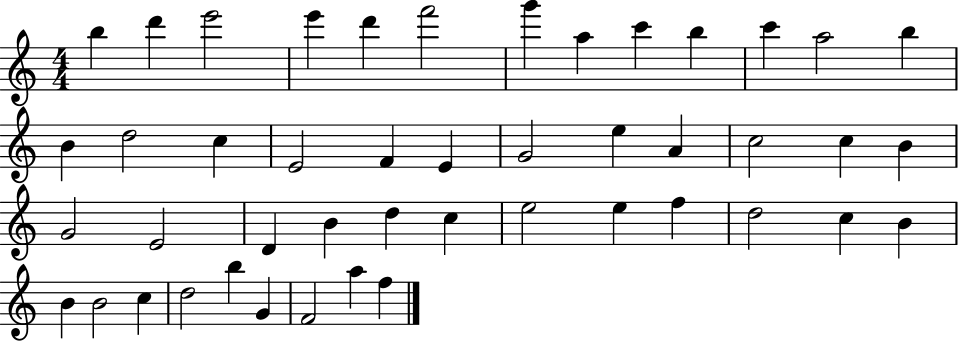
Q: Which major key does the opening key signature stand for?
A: C major